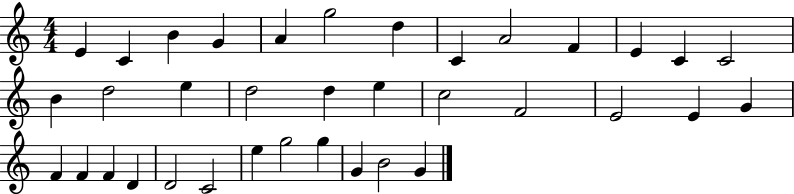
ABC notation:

X:1
T:
M:4/4
L:1/8
K:C
E2 C2 B2 G2 | A2 g4 d2 | C2 A4 F2 | E2 C2 C4 |
B2 d4 e2 | d4 d2 e2 | c4 F4 | E4 E2 G2 |
F2 F2 F2 D2 | D4 C4 | e2 g4 g2 | G2 B4 G2 |]